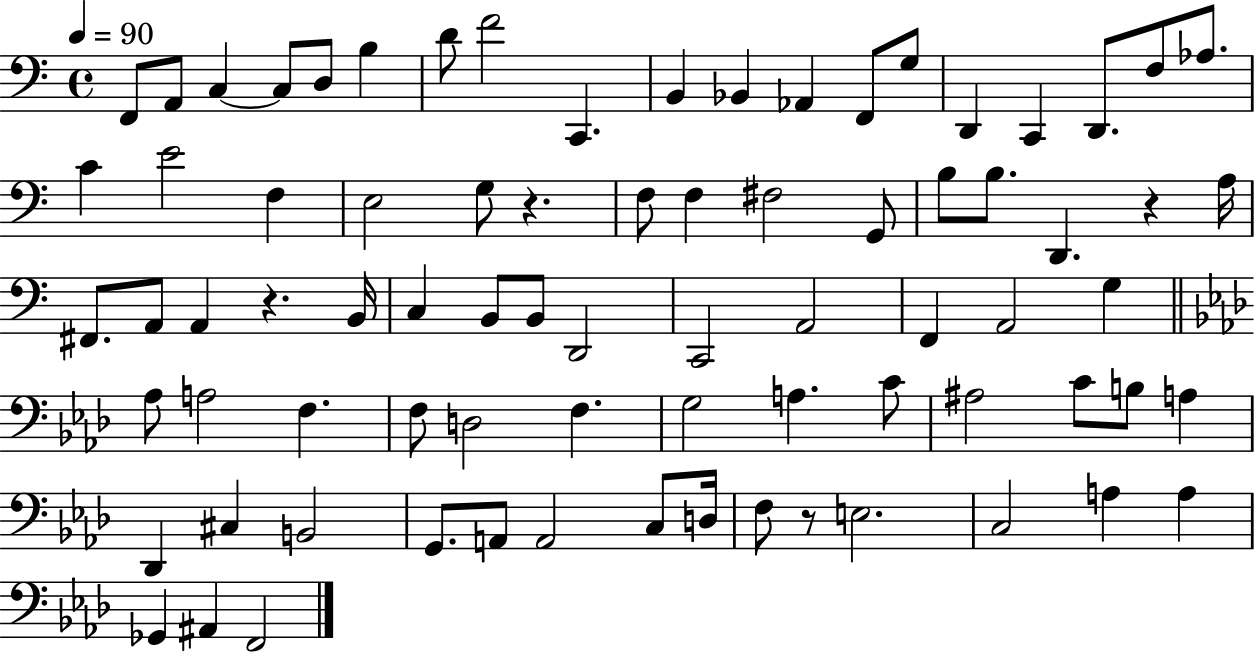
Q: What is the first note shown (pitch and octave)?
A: F2